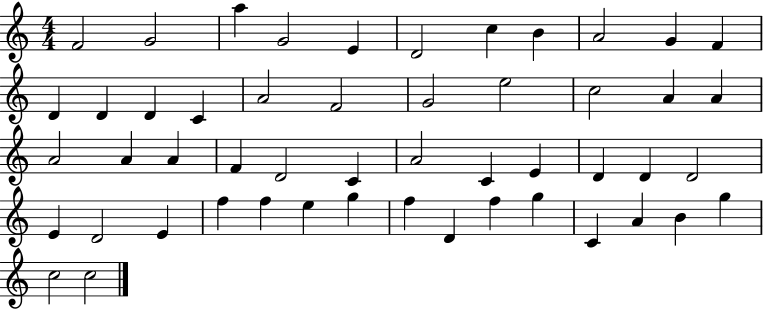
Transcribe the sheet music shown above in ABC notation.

X:1
T:
M:4/4
L:1/8
K:C
F4 G4 | a2 G4 E2 | D4 c2 B2 | A4 G2 F2 |
D2 D2 D2 C2 | A4 F4 | G4 e4 | c4 A2 A2 |
A4 A2 A2 | F2 D4 C2 | A4 C2 E2 | D2 D2 D4 |
E2 D4 E2 | f2 f2 e2 g2 | f2 D2 f2 g2 | C2 A2 B2 g2 |
c4 c4 |]